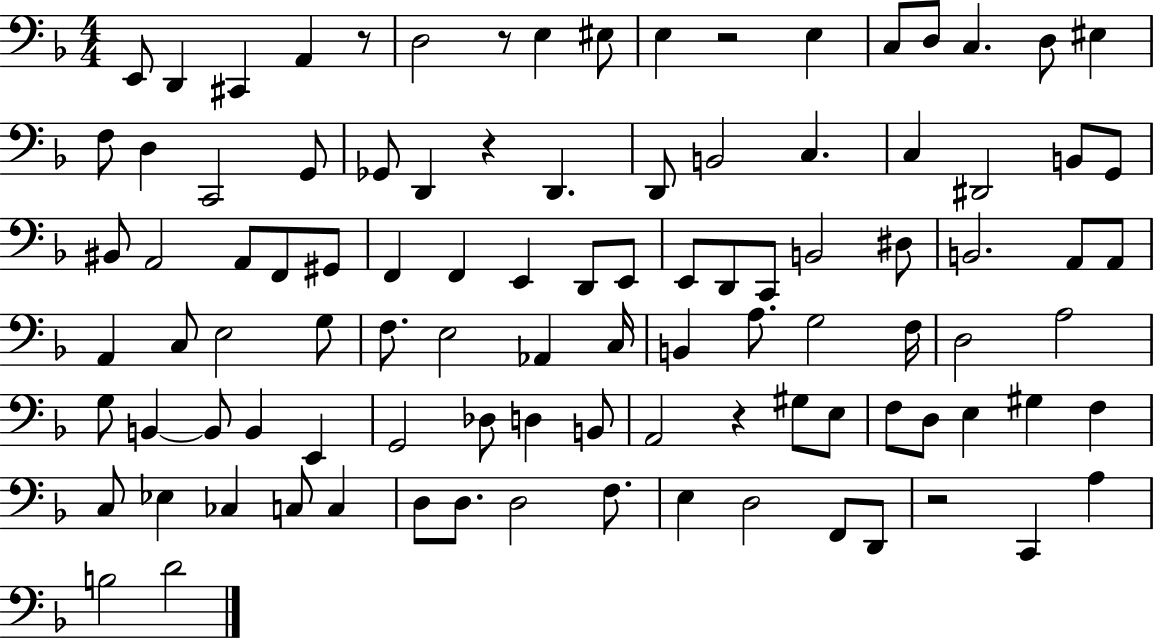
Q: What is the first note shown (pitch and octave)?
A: E2